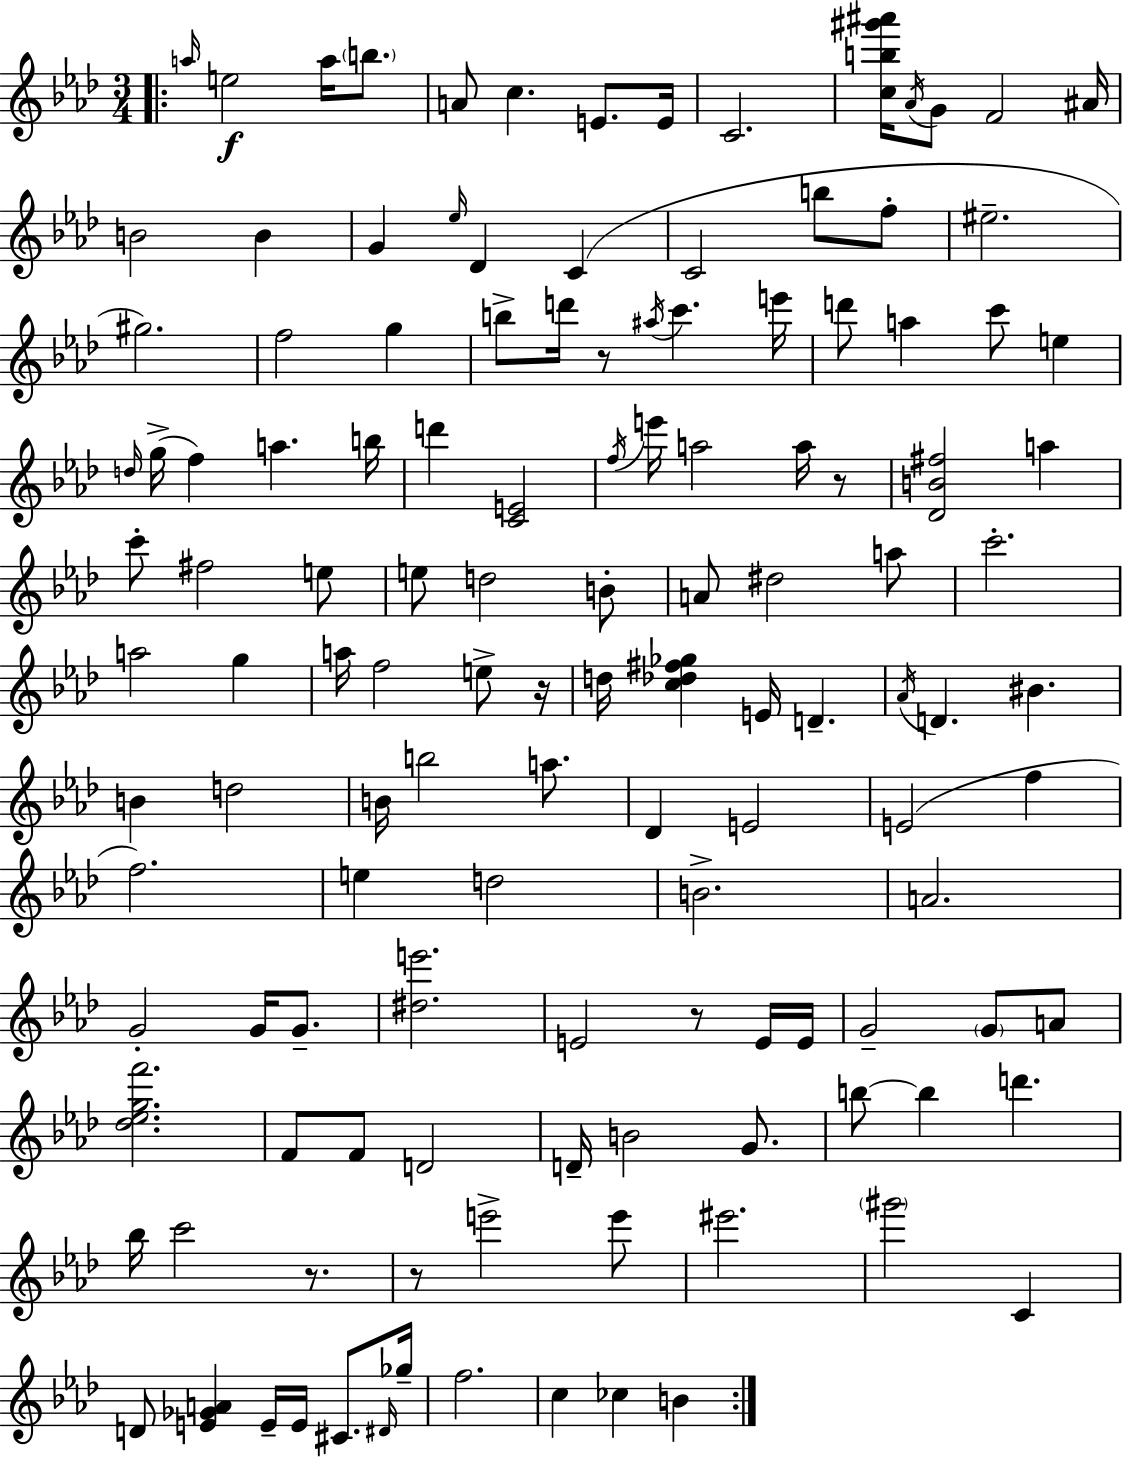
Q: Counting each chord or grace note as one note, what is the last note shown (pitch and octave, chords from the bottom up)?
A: B4